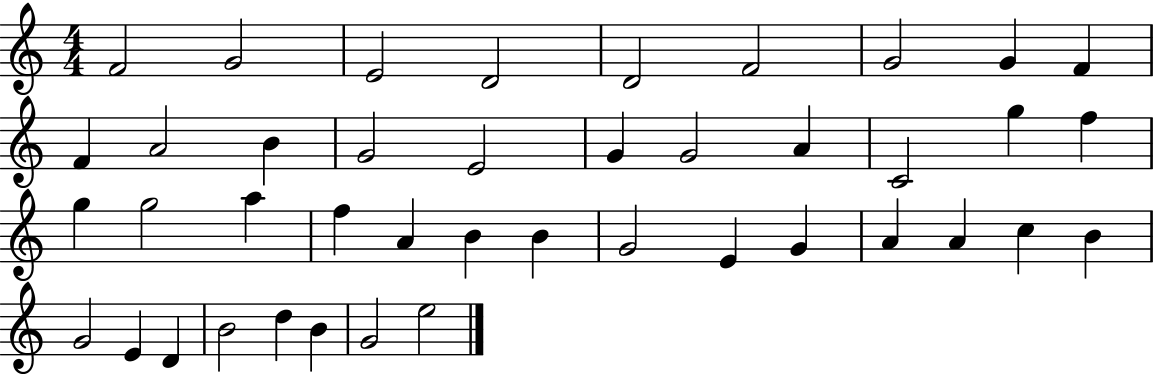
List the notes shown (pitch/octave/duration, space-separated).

F4/h G4/h E4/h D4/h D4/h F4/h G4/h G4/q F4/q F4/q A4/h B4/q G4/h E4/h G4/q G4/h A4/q C4/h G5/q F5/q G5/q G5/h A5/q F5/q A4/q B4/q B4/q G4/h E4/q G4/q A4/q A4/q C5/q B4/q G4/h E4/q D4/q B4/h D5/q B4/q G4/h E5/h